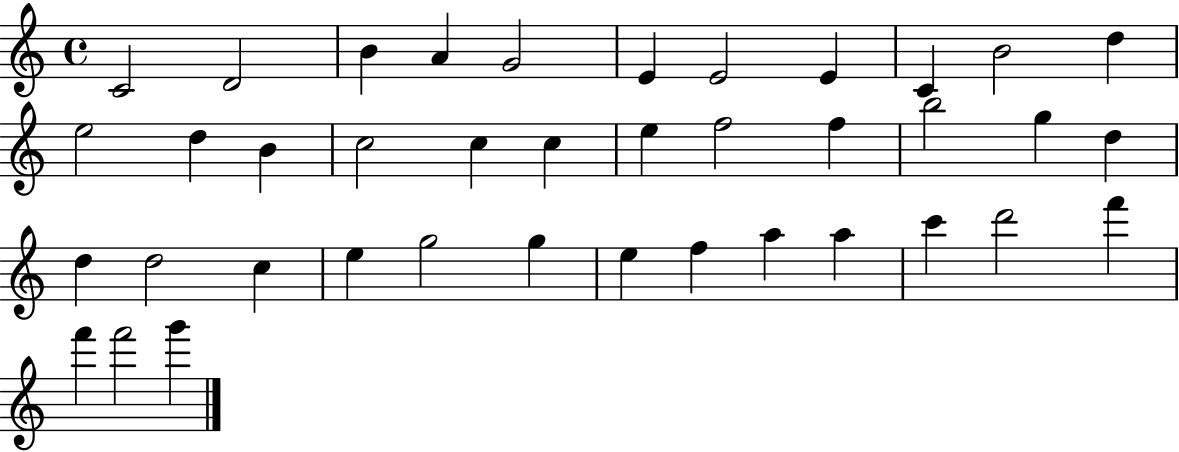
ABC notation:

X:1
T:
M:C
L:1/8
K:C
C4 D4 | B2 A2 G4 | E2 E4 E2 | C2 B4 d2 |
e4 d2 B2 | c4 c2 c2 | e2 f4 f2 | b4 g2 d2 |
d2 d4 c2 | e2 g4 g2 | e2 f2 a2 a2 | c'2 d'4 f'2 |
f'2 f'4 g'2 |]